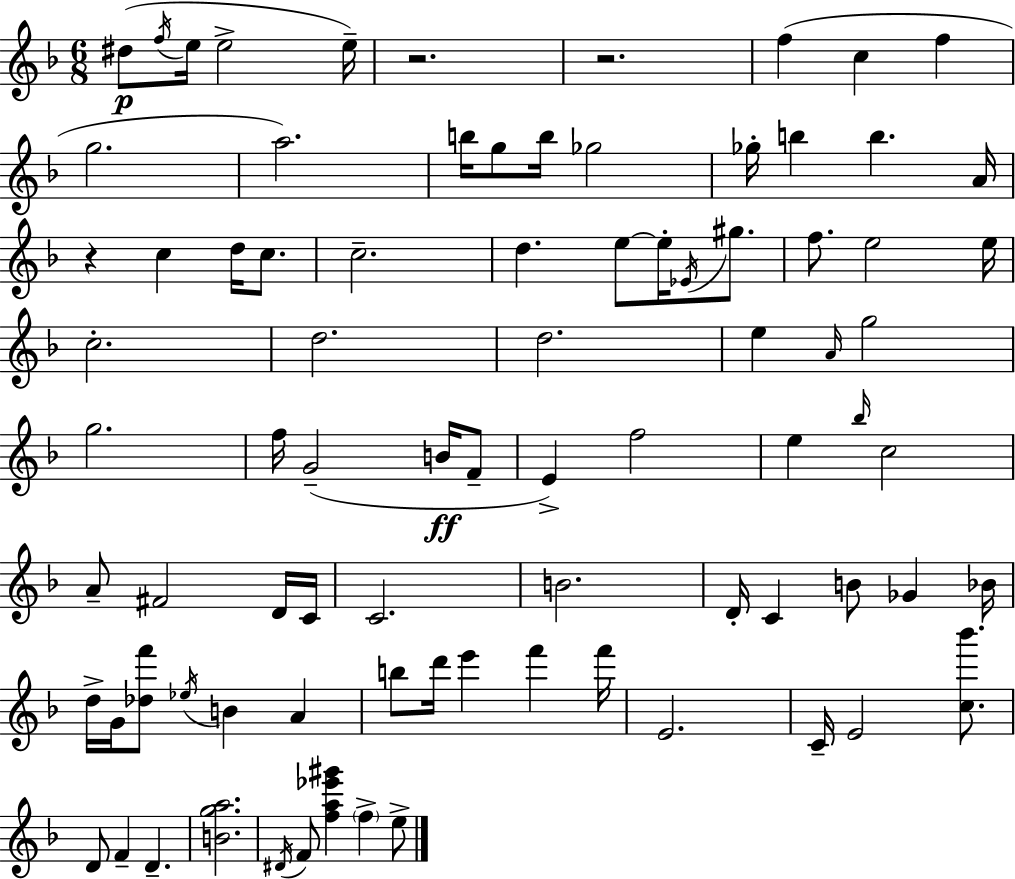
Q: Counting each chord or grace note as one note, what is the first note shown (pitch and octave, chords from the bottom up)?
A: D#5